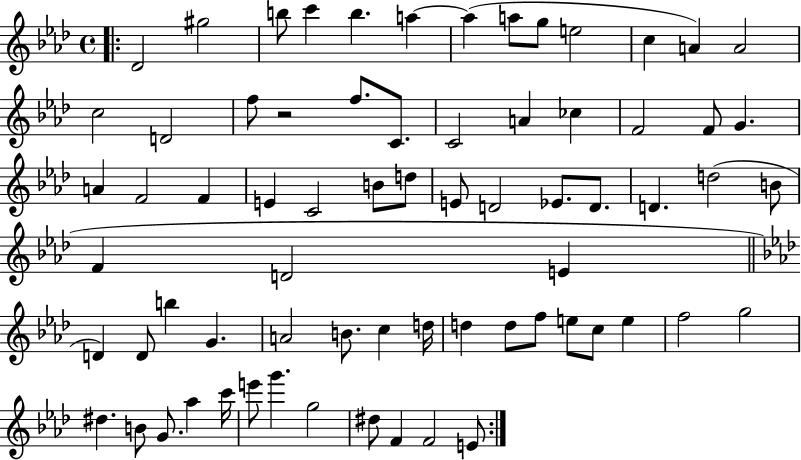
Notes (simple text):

Db4/h G#5/h B5/e C6/q B5/q. A5/q A5/q A5/e G5/e E5/h C5/q A4/q A4/h C5/h D4/h F5/e R/h F5/e. C4/e. C4/h A4/q Cb5/q F4/h F4/e G4/q. A4/q F4/h F4/q E4/q C4/h B4/e D5/e E4/e D4/h Eb4/e. D4/e. D4/q. D5/h B4/e F4/q D4/h E4/q D4/q D4/e B5/q G4/q. A4/h B4/e. C5/q D5/s D5/q D5/e F5/e E5/e C5/e E5/q F5/h G5/h D#5/q. B4/e G4/e. Ab5/q C6/s E6/e G6/q. G5/h D#5/e F4/q F4/h E4/e